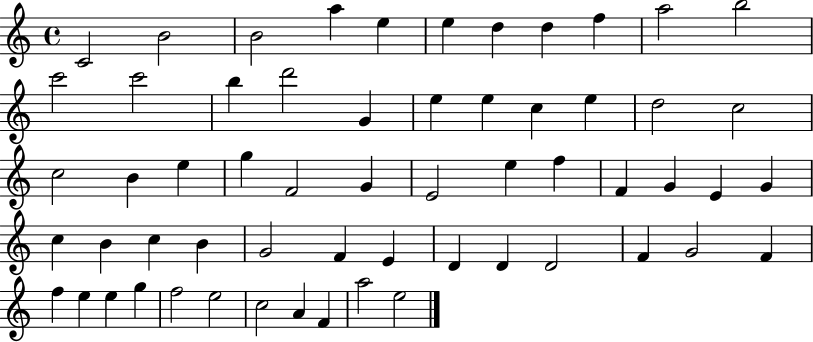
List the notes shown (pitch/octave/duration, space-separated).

C4/h B4/h B4/h A5/q E5/q E5/q D5/q D5/q F5/q A5/h B5/h C6/h C6/h B5/q D6/h G4/q E5/q E5/q C5/q E5/q D5/h C5/h C5/h B4/q E5/q G5/q F4/h G4/q E4/h E5/q F5/q F4/q G4/q E4/q G4/q C5/q B4/q C5/q B4/q G4/h F4/q E4/q D4/q D4/q D4/h F4/q G4/h F4/q F5/q E5/q E5/q G5/q F5/h E5/h C5/h A4/q F4/q A5/h E5/h